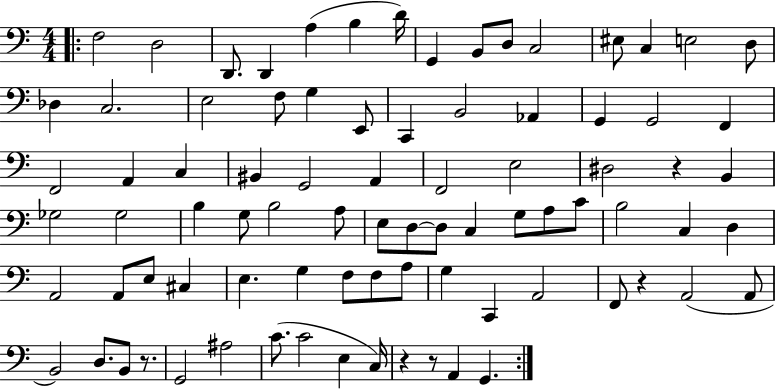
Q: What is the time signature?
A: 4/4